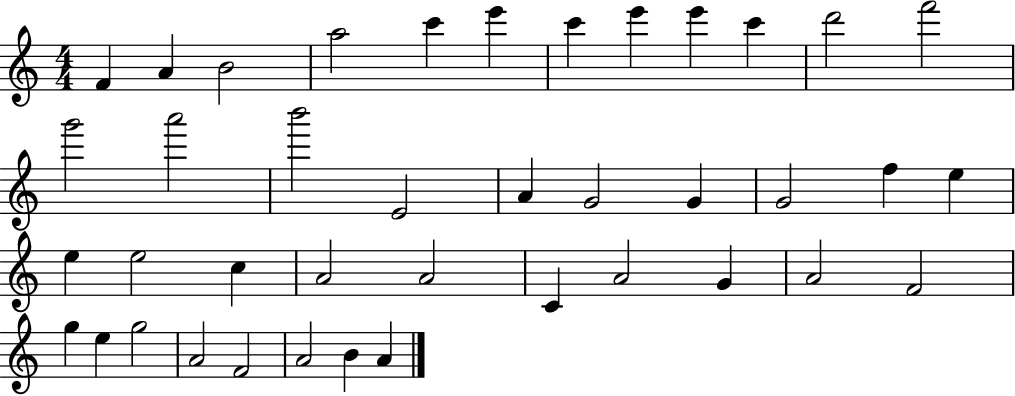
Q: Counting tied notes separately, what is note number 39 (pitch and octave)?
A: B4